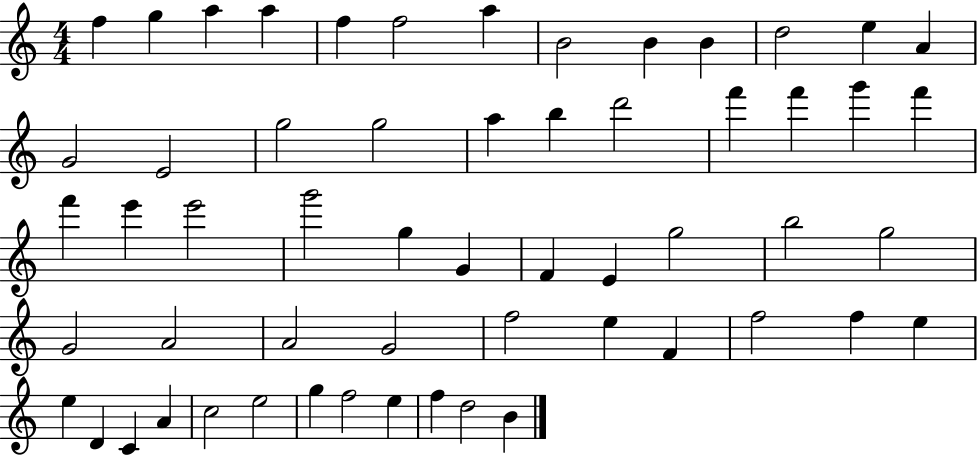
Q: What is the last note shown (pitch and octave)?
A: B4